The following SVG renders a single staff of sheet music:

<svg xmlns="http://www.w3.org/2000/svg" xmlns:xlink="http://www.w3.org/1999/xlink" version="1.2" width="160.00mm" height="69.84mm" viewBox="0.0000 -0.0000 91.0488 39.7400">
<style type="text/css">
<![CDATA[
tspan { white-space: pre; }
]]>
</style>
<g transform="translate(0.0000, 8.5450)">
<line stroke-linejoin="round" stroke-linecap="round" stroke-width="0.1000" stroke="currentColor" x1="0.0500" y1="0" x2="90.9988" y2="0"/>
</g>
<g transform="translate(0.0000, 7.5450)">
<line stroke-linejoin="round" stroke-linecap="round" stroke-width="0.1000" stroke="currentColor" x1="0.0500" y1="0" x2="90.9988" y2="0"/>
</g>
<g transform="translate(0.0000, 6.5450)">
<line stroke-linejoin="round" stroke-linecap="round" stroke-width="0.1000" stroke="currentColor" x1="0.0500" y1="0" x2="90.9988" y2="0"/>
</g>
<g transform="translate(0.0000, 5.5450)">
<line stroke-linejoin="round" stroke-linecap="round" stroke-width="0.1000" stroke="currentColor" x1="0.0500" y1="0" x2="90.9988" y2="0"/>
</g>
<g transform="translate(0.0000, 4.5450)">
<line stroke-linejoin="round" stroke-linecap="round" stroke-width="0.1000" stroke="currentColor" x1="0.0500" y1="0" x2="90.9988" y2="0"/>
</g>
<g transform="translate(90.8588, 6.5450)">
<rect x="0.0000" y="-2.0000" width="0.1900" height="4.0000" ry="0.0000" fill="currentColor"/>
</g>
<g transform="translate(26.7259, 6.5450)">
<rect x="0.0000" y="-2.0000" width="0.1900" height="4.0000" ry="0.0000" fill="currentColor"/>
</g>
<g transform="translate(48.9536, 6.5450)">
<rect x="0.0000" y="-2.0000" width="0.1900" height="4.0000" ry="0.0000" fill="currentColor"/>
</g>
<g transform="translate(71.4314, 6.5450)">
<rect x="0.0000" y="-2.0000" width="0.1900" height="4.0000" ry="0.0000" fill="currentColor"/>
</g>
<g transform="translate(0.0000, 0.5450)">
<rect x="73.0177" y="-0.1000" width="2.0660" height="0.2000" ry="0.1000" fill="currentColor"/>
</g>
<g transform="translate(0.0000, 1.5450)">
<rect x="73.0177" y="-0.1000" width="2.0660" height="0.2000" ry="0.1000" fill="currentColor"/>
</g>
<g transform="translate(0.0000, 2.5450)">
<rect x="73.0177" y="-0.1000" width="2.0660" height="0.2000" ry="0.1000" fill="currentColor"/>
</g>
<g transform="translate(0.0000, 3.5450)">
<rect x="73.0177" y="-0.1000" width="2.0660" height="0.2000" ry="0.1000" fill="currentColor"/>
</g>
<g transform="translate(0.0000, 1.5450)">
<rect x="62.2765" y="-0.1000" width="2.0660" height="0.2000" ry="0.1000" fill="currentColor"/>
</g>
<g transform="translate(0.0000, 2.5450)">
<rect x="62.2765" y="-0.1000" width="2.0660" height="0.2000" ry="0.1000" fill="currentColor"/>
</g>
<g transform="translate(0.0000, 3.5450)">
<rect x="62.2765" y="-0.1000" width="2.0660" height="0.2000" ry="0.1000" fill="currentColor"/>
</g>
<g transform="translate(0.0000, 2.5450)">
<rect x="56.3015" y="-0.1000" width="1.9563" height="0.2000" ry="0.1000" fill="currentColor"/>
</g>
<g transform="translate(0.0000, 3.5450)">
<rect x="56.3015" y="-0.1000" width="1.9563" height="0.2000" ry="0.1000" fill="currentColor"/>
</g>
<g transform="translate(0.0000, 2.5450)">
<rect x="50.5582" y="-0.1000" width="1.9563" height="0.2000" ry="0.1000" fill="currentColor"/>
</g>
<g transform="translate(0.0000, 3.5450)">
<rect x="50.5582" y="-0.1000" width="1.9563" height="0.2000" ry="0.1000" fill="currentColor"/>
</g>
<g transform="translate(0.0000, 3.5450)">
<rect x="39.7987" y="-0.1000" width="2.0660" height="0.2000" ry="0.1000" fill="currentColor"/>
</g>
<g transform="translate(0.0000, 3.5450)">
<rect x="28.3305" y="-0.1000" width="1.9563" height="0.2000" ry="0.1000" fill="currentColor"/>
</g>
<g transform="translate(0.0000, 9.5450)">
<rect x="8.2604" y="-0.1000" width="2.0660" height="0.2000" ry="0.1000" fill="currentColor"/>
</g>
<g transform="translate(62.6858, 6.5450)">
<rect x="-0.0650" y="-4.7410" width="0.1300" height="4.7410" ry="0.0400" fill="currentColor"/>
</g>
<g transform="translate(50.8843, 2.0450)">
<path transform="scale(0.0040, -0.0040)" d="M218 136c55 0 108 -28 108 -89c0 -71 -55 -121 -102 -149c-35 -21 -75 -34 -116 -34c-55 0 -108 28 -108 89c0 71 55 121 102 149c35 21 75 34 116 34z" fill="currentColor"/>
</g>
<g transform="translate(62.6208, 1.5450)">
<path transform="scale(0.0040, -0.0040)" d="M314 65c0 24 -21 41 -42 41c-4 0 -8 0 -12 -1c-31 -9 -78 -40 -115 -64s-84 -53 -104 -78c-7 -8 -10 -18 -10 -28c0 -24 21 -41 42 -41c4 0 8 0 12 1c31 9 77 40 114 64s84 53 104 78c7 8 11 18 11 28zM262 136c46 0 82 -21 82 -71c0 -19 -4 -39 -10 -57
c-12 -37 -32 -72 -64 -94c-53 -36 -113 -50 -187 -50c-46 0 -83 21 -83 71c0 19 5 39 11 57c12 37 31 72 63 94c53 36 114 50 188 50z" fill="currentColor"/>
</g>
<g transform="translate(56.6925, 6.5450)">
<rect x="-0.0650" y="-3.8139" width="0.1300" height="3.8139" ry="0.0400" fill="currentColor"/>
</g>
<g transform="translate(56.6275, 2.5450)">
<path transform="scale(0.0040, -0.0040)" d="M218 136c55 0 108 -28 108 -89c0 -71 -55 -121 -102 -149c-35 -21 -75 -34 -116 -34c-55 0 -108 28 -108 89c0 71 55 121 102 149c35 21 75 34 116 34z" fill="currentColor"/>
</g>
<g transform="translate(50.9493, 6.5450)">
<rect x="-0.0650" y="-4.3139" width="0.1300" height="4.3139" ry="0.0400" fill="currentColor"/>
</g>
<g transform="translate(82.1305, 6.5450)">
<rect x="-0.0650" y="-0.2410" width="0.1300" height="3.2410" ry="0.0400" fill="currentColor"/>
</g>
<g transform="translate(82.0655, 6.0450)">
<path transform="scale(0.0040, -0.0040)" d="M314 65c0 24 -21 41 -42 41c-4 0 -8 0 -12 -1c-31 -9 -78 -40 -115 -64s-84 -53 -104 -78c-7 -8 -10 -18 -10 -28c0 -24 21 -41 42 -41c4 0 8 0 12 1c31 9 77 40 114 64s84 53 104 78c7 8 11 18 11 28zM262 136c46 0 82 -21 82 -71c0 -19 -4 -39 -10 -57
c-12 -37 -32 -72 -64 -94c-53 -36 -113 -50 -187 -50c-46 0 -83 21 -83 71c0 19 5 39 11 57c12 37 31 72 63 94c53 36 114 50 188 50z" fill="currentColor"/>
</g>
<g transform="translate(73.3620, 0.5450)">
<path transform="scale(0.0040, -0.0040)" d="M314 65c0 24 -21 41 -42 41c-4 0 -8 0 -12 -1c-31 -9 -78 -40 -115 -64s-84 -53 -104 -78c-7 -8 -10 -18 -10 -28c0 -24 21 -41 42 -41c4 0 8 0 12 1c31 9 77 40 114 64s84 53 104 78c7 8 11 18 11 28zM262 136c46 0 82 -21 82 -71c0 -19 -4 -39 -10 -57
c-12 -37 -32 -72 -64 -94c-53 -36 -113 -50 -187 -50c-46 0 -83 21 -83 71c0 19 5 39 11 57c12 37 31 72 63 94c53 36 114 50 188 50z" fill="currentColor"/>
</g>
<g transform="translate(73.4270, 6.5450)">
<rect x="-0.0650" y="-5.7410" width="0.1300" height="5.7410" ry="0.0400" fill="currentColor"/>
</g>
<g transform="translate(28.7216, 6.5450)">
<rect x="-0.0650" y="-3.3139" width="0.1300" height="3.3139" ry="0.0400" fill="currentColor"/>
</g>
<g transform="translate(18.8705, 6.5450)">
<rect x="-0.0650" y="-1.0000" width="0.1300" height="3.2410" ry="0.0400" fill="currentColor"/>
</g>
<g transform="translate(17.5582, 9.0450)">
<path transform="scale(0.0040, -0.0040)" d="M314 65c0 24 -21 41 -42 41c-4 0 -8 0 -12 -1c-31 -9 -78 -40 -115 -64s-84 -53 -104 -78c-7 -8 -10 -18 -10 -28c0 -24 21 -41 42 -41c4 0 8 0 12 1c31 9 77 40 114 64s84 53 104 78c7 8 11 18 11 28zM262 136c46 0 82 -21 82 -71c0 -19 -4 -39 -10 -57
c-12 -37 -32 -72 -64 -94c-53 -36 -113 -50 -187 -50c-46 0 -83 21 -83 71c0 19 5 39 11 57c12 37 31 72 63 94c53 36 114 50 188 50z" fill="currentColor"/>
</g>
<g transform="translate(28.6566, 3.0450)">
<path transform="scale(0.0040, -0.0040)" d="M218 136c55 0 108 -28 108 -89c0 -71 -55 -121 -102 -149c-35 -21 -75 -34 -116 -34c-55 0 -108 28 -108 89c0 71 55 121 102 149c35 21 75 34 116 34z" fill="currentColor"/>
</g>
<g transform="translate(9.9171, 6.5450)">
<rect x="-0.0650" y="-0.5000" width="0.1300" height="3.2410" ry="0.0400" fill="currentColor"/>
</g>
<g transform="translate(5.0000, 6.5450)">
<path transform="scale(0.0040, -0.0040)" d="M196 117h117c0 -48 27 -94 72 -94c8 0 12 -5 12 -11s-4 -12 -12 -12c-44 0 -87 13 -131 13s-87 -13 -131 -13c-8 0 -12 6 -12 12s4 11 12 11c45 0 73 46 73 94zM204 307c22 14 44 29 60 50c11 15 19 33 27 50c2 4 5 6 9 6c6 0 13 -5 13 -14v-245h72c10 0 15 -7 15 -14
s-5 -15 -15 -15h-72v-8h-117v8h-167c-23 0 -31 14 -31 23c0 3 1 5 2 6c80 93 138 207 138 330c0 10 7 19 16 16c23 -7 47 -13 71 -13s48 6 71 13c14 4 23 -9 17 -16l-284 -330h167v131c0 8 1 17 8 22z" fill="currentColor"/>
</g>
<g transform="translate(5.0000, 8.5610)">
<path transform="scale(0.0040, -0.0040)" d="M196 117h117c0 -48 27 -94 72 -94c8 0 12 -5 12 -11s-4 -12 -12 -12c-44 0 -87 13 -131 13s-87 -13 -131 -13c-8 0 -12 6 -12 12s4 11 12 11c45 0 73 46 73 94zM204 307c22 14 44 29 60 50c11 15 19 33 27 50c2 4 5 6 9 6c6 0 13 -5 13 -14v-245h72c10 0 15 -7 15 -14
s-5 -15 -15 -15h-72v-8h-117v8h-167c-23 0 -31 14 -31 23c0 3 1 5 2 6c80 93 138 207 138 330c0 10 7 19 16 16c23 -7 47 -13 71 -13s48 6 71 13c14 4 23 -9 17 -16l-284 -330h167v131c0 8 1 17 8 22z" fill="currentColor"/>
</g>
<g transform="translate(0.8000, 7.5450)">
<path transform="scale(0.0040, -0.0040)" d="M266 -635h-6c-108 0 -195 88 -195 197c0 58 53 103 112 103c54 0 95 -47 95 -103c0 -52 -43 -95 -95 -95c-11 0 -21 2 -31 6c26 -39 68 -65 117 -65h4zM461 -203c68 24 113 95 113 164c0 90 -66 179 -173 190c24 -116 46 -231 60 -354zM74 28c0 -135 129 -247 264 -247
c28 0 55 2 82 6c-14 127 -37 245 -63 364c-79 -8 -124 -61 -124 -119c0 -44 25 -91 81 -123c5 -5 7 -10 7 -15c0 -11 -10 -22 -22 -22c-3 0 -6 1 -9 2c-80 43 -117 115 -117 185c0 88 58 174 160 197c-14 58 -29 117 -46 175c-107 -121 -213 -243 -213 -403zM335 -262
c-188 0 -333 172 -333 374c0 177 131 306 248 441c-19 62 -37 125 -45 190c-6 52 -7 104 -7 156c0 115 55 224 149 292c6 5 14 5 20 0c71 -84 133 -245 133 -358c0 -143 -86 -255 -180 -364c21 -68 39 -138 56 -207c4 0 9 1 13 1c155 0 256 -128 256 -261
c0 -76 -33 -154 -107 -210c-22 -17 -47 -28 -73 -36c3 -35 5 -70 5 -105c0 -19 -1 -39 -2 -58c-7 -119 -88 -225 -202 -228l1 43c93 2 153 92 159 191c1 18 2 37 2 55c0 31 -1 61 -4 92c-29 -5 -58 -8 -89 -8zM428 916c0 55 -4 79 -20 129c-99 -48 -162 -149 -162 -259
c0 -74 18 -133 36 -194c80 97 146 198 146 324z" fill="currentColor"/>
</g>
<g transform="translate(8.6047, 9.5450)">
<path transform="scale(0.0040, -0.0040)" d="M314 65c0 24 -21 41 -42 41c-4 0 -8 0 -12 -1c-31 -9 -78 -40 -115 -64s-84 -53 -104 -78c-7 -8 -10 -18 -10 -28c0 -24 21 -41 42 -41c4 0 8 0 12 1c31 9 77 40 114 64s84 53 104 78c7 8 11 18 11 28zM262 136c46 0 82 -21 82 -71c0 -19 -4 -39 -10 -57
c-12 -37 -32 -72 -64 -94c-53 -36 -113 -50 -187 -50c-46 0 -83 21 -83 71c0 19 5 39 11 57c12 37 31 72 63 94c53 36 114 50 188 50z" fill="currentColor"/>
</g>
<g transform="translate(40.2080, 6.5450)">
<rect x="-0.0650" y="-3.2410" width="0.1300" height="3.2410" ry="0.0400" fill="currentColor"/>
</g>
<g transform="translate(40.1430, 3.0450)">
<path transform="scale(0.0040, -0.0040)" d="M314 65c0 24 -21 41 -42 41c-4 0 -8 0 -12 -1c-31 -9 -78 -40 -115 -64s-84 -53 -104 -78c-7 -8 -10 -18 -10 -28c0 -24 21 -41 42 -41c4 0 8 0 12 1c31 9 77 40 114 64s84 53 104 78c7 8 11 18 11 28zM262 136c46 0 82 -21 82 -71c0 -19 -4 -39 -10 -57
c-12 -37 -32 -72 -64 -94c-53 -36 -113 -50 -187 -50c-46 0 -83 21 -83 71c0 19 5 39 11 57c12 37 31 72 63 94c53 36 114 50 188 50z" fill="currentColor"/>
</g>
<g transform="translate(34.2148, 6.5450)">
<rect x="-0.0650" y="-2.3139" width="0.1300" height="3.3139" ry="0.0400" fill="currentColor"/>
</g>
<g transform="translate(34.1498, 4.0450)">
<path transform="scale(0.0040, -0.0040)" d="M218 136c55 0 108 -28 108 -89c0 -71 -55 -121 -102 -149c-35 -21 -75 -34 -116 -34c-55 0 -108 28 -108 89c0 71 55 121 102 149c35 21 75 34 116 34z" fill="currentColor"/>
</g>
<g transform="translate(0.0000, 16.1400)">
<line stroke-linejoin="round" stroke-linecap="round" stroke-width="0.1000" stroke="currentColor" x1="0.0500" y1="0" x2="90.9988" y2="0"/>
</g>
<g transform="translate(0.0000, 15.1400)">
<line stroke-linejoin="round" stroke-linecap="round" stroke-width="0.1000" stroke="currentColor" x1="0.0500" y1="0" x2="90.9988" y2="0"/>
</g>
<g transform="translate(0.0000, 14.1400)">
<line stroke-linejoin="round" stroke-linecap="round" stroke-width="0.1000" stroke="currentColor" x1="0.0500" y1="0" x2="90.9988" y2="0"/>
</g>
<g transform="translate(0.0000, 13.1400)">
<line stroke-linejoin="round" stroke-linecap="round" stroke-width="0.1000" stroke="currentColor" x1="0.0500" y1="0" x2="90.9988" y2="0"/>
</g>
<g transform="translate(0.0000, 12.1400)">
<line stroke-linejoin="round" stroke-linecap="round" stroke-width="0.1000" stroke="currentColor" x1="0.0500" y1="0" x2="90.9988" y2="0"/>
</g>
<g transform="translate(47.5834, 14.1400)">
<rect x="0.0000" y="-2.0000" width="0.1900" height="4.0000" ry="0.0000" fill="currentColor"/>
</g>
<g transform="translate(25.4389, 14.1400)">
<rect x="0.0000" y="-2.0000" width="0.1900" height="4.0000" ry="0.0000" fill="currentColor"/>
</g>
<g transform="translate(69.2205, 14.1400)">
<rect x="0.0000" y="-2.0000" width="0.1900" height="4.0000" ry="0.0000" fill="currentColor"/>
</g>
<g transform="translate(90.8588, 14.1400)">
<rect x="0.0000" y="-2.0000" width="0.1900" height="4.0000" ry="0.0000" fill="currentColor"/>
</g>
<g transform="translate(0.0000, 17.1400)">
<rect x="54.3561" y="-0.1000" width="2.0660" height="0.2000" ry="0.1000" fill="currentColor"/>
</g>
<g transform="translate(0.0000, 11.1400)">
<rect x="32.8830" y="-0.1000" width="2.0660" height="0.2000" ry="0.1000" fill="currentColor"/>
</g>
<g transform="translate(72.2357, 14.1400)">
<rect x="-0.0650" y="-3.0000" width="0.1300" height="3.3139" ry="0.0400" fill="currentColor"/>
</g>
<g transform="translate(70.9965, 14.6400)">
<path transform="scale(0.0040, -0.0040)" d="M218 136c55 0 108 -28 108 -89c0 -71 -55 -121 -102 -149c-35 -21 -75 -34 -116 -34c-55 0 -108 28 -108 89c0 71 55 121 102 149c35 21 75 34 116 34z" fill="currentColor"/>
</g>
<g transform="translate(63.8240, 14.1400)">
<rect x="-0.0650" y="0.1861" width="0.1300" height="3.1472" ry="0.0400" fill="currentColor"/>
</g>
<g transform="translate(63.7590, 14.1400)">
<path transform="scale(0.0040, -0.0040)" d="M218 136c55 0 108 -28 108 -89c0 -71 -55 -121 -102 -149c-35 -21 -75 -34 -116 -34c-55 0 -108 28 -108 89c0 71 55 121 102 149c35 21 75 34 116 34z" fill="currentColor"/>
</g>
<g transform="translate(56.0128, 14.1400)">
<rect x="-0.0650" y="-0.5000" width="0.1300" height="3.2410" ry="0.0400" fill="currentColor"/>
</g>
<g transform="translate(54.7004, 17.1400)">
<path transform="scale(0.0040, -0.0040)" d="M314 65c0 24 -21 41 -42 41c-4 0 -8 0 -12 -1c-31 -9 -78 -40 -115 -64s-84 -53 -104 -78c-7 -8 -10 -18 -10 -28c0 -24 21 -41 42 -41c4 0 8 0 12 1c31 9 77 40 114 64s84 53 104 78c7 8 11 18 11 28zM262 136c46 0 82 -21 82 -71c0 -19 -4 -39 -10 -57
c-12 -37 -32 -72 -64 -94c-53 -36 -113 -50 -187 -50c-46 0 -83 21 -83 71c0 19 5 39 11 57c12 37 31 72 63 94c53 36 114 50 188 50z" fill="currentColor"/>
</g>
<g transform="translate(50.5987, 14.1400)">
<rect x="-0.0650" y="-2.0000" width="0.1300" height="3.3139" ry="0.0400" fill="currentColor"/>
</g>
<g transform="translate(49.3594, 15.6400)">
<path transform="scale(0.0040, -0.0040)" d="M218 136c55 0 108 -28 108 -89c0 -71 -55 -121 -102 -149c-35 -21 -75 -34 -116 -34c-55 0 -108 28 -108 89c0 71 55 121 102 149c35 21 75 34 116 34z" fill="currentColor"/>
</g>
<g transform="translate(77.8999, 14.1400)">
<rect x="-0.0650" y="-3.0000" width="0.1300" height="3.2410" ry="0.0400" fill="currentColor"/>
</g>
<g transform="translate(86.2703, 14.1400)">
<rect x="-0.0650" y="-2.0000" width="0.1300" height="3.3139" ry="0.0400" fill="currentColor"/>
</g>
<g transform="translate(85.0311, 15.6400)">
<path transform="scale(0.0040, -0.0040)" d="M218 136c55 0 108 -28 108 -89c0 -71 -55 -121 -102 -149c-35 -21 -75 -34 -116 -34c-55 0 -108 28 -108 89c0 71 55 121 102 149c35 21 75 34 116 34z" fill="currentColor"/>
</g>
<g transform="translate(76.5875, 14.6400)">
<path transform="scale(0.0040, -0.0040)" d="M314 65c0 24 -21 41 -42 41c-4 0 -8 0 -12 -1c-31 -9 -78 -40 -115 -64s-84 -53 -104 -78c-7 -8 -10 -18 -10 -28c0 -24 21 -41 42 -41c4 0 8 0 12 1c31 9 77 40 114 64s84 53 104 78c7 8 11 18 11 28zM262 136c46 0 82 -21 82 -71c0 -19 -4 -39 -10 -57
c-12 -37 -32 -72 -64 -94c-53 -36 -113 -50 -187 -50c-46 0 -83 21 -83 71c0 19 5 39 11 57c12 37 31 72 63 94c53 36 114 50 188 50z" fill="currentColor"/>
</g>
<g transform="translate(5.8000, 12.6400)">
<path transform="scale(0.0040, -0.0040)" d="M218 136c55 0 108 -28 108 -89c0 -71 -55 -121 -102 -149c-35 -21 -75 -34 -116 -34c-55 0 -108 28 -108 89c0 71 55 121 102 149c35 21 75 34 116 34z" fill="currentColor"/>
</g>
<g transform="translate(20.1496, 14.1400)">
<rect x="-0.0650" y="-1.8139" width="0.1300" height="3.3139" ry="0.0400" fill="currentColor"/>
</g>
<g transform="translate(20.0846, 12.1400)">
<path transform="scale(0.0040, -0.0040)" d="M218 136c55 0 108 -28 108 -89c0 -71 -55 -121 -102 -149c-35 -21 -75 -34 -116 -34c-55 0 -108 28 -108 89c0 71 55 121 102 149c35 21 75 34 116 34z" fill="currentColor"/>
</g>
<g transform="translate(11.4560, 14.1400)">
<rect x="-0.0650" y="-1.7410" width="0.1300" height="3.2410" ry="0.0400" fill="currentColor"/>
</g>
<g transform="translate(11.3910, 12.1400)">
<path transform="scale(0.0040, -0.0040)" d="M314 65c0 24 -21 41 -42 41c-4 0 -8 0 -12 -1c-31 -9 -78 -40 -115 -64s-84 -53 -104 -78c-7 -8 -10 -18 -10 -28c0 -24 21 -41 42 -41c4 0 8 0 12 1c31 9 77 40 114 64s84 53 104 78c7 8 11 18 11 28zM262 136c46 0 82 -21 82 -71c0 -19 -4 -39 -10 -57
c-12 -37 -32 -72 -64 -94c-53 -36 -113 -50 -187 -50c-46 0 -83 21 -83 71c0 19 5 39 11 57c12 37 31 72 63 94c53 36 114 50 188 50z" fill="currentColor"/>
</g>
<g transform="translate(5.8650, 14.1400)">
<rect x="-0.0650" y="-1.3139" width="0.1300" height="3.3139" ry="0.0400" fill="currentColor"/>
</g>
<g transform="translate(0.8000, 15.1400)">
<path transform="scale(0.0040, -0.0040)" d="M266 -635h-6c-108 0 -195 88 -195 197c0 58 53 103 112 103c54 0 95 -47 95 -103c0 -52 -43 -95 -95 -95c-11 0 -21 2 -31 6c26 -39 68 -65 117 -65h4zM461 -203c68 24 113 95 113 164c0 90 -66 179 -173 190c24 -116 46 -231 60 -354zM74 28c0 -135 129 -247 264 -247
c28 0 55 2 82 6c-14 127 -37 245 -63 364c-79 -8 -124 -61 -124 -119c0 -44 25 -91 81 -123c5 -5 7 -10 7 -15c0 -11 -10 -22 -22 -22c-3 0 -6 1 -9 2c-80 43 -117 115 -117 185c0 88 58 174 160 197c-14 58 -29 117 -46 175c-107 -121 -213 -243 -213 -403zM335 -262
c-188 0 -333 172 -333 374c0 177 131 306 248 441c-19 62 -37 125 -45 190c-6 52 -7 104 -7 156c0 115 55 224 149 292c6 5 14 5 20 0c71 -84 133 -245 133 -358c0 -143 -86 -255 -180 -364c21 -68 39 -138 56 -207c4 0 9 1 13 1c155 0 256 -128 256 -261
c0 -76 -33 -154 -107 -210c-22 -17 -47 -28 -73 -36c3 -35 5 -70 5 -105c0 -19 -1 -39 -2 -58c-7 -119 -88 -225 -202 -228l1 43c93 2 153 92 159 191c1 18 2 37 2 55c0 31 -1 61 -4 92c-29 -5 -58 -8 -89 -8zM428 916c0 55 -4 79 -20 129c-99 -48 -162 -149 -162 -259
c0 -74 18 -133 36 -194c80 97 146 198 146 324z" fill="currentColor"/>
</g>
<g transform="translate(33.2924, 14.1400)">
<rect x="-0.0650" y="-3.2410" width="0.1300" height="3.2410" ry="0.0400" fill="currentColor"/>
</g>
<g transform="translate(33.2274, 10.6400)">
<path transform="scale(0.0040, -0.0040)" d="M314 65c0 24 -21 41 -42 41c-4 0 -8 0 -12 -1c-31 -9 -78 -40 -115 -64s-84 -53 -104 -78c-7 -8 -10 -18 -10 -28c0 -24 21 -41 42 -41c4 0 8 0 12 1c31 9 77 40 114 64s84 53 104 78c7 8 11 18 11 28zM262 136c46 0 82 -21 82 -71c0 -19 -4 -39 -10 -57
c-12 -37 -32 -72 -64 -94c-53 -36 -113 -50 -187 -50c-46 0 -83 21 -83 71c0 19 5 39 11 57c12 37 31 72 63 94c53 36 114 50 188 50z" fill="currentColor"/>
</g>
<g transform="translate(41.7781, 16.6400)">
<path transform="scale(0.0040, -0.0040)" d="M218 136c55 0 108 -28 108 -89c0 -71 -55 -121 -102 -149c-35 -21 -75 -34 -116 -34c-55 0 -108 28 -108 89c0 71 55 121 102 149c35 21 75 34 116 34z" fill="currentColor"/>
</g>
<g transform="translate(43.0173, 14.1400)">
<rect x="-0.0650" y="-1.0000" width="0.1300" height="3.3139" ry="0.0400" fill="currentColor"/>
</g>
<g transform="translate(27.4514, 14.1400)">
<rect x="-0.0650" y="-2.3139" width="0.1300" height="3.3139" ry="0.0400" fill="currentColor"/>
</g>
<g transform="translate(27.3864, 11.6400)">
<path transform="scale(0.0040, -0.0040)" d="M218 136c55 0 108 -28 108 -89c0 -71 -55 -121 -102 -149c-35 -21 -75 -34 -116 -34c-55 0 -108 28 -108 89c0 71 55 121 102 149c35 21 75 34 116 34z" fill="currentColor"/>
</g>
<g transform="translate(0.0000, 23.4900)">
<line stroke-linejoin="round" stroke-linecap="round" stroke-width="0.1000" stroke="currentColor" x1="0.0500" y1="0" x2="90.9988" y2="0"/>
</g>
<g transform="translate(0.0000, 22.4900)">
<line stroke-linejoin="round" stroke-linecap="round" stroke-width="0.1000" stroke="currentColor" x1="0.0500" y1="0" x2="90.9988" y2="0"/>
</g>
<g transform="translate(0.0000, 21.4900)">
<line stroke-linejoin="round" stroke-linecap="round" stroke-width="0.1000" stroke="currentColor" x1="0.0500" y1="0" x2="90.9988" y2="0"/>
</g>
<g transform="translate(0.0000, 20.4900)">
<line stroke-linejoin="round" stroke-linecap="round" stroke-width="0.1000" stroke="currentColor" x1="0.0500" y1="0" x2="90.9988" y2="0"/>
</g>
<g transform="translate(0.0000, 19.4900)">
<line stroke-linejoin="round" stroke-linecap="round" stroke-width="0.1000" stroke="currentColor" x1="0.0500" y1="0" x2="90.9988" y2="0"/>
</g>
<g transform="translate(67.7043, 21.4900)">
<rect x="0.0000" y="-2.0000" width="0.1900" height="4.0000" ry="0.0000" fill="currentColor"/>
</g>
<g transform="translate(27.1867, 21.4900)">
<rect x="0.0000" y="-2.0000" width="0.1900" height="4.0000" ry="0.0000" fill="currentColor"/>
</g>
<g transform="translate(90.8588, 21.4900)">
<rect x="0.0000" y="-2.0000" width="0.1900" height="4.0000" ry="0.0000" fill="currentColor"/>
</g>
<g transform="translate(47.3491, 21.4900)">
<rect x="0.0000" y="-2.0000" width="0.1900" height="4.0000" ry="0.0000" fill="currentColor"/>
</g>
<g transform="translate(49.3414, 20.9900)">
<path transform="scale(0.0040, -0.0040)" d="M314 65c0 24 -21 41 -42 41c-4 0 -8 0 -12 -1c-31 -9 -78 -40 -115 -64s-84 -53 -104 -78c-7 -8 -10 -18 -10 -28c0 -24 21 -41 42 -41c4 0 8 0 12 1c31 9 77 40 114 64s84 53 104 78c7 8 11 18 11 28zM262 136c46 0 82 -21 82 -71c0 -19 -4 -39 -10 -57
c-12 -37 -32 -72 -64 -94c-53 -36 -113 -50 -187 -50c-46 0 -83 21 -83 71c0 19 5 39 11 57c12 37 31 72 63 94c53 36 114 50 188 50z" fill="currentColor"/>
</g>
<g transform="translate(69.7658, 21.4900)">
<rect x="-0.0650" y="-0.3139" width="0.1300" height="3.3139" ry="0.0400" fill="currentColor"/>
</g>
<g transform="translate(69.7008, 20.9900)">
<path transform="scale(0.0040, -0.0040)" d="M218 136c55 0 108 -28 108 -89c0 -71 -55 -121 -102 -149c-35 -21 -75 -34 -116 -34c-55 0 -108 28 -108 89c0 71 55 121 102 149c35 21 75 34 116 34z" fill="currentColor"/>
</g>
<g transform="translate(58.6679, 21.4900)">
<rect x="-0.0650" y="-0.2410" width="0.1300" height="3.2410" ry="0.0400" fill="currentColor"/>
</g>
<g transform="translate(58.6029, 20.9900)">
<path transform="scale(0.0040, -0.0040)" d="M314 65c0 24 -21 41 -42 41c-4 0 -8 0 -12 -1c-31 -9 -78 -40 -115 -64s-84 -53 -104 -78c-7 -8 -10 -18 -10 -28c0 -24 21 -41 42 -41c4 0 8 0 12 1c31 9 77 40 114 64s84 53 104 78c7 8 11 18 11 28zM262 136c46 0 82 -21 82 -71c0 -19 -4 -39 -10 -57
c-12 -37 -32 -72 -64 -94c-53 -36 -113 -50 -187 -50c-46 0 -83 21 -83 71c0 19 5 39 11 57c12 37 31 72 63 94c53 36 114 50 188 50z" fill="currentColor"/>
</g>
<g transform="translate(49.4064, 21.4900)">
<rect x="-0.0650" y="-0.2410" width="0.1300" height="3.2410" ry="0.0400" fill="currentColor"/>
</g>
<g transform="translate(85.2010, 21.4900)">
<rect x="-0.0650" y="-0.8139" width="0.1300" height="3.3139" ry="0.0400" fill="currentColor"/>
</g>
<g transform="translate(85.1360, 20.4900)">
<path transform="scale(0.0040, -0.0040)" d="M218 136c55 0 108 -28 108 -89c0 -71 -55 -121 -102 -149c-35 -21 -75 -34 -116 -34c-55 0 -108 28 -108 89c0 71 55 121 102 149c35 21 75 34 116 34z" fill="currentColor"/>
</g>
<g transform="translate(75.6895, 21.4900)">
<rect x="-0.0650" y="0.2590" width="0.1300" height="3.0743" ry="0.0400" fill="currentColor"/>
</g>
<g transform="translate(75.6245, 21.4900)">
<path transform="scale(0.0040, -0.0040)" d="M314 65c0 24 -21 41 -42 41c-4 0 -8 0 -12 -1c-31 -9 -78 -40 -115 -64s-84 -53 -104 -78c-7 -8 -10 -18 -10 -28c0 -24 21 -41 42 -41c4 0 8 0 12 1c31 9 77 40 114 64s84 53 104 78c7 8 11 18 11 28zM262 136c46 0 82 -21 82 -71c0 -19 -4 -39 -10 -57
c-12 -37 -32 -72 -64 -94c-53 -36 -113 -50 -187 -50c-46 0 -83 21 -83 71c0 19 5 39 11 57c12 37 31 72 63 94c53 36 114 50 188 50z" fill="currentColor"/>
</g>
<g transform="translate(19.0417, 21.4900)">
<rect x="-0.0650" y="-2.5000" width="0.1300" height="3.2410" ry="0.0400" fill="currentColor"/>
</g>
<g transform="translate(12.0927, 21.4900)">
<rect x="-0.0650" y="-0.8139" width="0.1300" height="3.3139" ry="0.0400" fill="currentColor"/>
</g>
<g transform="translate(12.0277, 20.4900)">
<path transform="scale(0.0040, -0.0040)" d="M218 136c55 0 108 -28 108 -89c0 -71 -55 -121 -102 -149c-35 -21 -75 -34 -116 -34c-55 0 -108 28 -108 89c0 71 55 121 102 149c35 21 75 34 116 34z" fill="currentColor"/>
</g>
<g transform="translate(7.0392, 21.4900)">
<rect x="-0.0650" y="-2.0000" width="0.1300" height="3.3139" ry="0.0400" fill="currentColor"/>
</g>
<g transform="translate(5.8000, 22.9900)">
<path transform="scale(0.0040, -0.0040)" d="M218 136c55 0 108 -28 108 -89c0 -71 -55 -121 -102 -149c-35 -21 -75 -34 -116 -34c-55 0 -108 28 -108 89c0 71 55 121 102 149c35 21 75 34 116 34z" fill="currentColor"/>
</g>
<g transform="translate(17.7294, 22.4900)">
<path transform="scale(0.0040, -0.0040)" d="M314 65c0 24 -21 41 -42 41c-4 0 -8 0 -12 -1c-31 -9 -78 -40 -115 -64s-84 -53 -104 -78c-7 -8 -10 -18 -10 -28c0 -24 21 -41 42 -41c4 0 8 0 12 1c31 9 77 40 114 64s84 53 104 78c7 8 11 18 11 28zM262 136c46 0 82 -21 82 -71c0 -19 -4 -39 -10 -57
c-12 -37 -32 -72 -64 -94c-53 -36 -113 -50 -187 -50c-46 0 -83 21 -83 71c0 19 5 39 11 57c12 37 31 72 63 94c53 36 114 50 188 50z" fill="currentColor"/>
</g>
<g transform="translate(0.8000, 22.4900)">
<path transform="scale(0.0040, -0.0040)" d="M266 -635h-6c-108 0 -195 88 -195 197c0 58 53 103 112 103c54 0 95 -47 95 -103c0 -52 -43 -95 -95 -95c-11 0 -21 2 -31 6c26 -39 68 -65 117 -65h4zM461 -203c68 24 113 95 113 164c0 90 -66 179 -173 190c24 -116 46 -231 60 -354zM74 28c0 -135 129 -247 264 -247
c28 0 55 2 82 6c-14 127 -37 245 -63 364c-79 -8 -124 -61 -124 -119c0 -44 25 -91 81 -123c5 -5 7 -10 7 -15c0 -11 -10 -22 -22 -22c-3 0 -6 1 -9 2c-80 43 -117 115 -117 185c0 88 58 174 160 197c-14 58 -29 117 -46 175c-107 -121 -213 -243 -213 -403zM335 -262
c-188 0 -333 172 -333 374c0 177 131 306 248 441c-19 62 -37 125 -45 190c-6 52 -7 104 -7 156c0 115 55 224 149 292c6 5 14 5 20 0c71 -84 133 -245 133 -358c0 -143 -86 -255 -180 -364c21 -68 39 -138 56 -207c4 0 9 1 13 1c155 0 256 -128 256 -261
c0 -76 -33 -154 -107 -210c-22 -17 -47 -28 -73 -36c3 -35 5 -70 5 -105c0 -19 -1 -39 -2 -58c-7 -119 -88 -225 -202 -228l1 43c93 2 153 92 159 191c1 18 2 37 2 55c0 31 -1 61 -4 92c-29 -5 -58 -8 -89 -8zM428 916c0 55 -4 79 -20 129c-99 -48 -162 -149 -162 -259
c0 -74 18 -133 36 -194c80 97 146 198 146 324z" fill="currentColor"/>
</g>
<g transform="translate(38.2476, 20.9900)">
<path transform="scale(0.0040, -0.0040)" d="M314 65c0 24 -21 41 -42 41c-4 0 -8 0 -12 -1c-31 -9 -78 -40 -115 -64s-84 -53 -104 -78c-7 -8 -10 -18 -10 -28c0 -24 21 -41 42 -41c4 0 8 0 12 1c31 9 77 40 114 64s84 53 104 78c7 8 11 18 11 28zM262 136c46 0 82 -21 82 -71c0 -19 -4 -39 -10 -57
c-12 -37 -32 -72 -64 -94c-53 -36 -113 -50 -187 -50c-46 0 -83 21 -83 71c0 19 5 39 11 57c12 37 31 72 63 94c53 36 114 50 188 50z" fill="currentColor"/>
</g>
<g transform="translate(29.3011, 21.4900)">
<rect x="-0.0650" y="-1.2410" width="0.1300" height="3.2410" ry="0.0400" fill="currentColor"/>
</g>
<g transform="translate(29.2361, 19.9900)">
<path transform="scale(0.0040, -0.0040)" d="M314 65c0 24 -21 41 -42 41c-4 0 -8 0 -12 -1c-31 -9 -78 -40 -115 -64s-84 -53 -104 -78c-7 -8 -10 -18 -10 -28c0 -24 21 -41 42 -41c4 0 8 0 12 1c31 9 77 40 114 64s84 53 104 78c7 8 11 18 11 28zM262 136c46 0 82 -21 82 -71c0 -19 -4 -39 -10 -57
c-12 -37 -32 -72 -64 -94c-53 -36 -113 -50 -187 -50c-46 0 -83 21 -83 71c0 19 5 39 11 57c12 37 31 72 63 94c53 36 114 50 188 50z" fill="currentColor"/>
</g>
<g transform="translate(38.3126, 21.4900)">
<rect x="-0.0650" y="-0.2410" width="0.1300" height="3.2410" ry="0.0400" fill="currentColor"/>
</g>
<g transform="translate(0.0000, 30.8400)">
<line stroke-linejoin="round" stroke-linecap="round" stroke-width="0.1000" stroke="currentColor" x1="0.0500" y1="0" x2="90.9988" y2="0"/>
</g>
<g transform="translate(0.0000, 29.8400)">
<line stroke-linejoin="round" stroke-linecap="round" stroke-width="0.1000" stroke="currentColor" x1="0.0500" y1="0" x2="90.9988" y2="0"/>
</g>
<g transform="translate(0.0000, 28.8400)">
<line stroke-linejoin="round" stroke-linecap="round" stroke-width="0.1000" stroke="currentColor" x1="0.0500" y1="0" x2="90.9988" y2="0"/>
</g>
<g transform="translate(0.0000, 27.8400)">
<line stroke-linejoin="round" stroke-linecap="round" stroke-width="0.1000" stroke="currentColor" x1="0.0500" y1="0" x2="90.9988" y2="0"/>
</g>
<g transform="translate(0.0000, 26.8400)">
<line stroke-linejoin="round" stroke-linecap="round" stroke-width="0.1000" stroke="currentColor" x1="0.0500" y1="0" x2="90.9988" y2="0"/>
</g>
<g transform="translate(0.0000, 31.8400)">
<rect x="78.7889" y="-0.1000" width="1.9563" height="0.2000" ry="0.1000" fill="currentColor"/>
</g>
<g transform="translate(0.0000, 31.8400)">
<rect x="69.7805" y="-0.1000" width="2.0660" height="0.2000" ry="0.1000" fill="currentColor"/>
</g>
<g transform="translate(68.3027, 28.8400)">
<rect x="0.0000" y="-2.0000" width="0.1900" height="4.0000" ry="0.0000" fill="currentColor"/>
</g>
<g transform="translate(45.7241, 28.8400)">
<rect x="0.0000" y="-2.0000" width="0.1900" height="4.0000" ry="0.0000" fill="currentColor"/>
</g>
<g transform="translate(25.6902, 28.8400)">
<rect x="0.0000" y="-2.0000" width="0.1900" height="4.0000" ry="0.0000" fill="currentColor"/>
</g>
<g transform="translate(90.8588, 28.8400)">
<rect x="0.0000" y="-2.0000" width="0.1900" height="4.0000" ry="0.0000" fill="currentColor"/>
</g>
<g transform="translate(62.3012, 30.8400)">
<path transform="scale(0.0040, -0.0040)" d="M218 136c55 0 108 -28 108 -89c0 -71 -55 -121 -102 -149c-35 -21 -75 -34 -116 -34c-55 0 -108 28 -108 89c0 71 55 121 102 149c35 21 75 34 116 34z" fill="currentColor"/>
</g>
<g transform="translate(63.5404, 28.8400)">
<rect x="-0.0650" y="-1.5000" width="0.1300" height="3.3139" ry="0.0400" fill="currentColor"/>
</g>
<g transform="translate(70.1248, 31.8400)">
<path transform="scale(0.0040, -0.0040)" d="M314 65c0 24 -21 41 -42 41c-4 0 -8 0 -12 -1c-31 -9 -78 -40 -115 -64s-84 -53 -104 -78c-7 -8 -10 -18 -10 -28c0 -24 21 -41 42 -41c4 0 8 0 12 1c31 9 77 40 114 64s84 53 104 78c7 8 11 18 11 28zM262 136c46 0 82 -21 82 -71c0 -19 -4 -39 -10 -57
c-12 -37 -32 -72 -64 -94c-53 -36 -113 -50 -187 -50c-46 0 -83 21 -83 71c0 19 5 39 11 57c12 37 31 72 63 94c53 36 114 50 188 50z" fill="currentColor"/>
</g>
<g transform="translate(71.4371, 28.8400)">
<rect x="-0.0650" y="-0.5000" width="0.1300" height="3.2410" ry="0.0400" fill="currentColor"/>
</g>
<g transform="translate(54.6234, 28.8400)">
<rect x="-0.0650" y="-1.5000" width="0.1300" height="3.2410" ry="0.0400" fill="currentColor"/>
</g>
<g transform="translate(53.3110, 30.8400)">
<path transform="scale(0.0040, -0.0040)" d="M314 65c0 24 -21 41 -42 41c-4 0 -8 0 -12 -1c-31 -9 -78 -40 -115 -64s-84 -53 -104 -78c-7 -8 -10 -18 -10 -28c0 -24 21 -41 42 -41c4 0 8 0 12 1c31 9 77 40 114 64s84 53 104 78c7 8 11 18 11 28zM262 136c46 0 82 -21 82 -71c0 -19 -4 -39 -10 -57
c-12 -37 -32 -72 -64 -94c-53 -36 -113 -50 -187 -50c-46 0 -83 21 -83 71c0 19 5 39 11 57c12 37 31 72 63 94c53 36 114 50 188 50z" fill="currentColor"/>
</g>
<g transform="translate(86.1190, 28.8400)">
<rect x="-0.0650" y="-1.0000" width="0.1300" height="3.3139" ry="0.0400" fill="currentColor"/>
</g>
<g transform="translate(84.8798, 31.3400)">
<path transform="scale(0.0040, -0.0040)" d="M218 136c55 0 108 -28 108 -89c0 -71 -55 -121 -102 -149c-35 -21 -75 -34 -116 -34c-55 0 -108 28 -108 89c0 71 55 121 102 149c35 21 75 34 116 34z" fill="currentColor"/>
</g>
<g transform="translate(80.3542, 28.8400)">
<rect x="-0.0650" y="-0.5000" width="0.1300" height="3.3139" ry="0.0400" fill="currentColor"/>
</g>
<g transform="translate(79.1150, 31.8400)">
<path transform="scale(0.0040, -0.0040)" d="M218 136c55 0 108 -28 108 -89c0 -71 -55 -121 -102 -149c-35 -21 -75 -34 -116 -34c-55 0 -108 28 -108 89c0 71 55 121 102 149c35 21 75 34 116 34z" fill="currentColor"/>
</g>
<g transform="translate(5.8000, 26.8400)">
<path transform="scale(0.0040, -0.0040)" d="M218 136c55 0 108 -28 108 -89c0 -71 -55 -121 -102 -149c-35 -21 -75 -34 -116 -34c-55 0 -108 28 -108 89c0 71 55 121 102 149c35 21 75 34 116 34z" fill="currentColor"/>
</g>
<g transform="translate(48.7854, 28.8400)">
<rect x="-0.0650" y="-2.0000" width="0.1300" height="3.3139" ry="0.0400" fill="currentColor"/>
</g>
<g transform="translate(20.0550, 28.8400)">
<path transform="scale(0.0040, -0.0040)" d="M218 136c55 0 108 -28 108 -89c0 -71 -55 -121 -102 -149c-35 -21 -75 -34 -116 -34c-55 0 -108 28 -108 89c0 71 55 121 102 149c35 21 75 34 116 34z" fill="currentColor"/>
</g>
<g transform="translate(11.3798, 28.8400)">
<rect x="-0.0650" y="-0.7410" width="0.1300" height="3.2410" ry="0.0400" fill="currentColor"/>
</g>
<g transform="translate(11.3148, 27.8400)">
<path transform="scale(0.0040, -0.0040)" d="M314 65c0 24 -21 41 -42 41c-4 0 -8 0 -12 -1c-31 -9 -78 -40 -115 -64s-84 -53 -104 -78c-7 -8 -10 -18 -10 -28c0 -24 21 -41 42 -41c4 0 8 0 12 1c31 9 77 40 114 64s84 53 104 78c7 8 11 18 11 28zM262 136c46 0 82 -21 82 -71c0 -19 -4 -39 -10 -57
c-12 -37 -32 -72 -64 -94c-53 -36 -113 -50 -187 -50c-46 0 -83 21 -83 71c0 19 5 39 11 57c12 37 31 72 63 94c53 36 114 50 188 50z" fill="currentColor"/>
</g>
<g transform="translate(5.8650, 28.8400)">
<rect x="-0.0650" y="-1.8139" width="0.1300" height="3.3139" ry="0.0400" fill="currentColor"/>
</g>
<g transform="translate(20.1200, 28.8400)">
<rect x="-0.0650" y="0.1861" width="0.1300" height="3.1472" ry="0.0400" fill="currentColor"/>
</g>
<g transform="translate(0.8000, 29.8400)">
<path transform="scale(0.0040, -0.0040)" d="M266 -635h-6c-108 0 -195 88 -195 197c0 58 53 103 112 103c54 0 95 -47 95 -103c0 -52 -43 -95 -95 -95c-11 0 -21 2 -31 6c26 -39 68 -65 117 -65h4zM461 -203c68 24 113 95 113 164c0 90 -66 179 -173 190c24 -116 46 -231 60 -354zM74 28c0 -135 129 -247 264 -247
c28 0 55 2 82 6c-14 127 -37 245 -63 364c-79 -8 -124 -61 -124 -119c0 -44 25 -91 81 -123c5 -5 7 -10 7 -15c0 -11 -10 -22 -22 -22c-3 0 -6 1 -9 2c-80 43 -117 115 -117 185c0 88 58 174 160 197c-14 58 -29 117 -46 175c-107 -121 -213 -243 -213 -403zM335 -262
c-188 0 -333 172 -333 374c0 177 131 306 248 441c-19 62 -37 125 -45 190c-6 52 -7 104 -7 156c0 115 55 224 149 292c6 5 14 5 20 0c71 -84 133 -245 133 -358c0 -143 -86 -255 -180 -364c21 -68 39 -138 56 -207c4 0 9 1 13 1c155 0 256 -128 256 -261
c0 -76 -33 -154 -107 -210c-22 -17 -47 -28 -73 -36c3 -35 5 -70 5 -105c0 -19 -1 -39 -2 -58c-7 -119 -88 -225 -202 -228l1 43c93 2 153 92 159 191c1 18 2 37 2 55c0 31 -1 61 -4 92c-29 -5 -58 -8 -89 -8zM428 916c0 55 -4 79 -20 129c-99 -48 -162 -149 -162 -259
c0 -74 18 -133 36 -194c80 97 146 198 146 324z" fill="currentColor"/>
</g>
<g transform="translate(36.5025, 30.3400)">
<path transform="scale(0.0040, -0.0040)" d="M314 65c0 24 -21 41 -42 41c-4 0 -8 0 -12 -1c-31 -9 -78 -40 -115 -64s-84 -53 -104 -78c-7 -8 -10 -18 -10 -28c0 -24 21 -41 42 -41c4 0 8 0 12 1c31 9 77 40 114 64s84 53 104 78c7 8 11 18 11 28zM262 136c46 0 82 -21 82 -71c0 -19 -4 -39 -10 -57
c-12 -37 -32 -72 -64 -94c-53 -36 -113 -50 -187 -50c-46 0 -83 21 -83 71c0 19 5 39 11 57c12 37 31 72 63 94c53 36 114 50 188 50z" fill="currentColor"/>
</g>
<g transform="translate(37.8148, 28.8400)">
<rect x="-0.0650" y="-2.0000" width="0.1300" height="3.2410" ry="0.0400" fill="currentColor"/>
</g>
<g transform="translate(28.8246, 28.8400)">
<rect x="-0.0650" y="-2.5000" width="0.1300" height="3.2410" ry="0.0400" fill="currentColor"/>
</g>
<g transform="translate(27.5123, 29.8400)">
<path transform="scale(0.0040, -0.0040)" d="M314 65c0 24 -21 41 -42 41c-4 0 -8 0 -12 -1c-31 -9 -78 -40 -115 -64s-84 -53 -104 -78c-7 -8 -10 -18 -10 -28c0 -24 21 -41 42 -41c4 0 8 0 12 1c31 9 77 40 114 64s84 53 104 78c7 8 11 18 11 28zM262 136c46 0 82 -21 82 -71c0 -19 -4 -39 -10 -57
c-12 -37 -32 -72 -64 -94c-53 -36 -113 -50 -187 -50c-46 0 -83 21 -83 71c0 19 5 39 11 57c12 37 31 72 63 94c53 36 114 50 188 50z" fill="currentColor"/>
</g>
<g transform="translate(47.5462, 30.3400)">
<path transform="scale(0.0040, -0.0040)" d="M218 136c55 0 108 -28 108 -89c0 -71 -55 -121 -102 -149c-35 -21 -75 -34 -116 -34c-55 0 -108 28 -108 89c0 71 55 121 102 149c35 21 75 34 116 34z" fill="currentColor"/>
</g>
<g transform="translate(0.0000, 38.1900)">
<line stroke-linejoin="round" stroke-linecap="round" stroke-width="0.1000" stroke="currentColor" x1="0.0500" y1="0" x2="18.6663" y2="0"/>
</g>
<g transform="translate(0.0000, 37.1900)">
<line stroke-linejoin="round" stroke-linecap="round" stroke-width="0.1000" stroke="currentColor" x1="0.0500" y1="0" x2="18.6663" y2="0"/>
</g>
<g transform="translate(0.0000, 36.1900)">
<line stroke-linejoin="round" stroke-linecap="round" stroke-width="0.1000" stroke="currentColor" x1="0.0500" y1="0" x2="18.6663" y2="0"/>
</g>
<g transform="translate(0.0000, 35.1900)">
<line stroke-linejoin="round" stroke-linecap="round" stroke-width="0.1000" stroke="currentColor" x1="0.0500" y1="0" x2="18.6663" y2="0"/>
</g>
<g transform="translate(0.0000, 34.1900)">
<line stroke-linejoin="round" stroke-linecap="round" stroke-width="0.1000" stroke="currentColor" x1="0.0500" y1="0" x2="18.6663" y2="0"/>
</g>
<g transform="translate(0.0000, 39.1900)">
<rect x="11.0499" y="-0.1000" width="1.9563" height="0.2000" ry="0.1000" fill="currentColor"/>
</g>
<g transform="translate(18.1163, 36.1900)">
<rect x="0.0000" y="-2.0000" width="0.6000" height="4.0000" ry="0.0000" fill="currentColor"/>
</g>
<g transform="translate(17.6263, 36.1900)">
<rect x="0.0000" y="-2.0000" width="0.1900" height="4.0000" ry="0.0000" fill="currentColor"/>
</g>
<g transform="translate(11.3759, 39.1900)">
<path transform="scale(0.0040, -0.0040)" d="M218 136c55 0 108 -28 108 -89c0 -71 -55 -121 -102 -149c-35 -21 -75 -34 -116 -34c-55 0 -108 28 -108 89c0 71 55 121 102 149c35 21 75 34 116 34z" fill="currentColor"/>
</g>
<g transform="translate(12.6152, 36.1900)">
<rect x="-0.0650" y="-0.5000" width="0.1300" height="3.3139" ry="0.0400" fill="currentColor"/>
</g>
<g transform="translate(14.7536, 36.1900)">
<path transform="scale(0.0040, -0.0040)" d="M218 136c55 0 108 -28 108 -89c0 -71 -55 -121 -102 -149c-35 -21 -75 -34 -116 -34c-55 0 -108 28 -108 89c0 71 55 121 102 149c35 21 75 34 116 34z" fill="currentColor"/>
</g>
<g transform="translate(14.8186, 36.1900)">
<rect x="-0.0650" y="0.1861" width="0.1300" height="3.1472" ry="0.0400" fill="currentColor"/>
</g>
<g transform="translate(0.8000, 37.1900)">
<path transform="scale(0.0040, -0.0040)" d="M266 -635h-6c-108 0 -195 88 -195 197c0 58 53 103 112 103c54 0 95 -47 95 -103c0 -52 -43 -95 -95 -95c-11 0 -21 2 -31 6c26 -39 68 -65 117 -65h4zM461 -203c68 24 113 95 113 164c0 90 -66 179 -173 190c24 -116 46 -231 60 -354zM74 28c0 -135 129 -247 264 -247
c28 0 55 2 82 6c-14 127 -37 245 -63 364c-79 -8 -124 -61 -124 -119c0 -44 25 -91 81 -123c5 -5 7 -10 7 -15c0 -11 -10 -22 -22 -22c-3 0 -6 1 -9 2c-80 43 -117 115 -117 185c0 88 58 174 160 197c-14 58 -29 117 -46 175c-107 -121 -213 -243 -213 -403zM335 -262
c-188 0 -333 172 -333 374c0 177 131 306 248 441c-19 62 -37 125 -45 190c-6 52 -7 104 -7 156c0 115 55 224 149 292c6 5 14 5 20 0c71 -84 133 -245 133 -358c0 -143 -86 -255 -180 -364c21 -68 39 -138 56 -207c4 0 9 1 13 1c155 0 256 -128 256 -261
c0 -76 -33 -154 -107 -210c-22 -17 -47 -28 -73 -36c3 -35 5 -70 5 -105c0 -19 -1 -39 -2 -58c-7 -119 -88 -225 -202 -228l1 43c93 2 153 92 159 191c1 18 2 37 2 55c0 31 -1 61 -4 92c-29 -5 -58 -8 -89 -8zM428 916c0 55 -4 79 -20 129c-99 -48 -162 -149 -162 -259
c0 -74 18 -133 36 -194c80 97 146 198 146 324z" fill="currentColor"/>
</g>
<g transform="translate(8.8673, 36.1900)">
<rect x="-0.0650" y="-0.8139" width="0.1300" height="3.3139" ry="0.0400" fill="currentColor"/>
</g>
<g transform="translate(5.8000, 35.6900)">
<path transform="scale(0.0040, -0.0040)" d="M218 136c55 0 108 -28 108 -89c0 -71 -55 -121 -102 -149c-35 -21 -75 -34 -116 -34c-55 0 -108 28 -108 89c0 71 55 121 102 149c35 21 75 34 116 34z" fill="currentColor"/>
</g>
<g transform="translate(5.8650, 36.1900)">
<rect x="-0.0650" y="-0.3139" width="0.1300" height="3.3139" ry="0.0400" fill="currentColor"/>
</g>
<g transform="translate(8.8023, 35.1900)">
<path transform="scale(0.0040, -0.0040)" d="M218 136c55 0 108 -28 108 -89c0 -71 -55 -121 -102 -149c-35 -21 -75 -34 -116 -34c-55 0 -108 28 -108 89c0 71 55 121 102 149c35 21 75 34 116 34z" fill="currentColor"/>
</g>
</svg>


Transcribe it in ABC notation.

X:1
T:
M:4/4
L:1/8
K:C
C4 D4 | b2 g2 b4 | d'2 c'2 e'4 | g'4 c4 |
e2 f4 f2 | g2 b4 D2 | F2 C4 B2 | A2 A4 F2 |
F2 d2 G4 | e4 c4 | c4 c4 | c2 B4 d2 |
f2 d4 B2 | G4 F4 | F2 E4 E2 | C4 C2 D2 |
c2 d2 C2 B2 |]